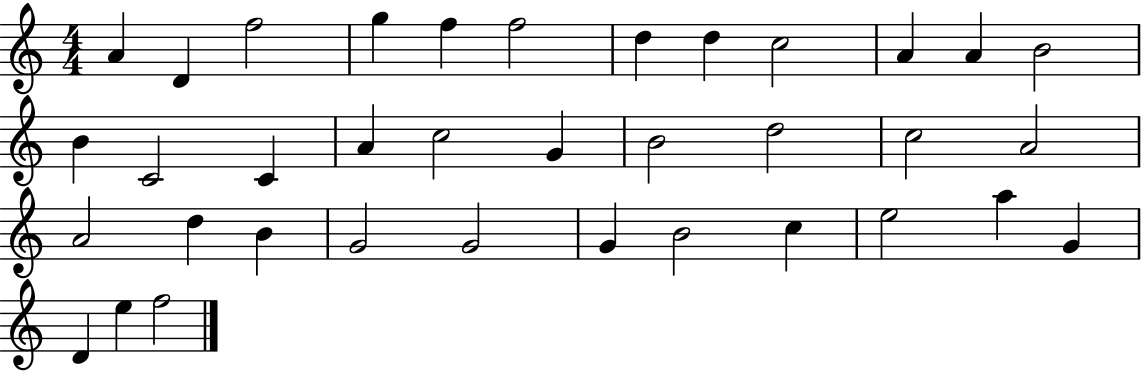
A4/q D4/q F5/h G5/q F5/q F5/h D5/q D5/q C5/h A4/q A4/q B4/h B4/q C4/h C4/q A4/q C5/h G4/q B4/h D5/h C5/h A4/h A4/h D5/q B4/q G4/h G4/h G4/q B4/h C5/q E5/h A5/q G4/q D4/q E5/q F5/h